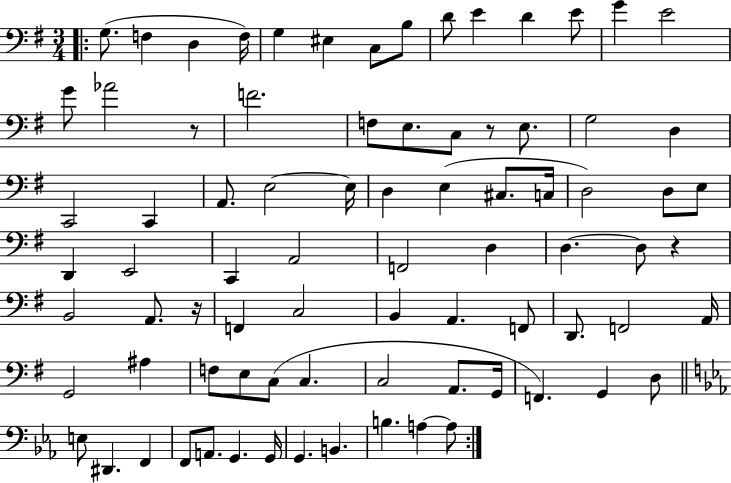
G3/e. F3/q D3/q F3/s G3/q E#3/q C3/e B3/e D4/e E4/q D4/q E4/e G4/q E4/h G4/e Ab4/h R/e F4/h. F3/e E3/e. C3/e R/e E3/e. G3/h D3/q C2/h C2/q A2/e. E3/h E3/s D3/q E3/q C#3/e. C3/s D3/h D3/e E3/e D2/q E2/h C2/q A2/h F2/h D3/q D3/q. D3/e R/q B2/h A2/e. R/s F2/q C3/h B2/q A2/q. F2/e D2/e. F2/h A2/s G2/h A#3/q F3/e E3/e C3/e C3/q. C3/h A2/e. G2/s F2/q. G2/q D3/e E3/e D#2/q. F2/q F2/e A2/e. G2/q. G2/s G2/q. B2/q. B3/q. A3/q A3/e